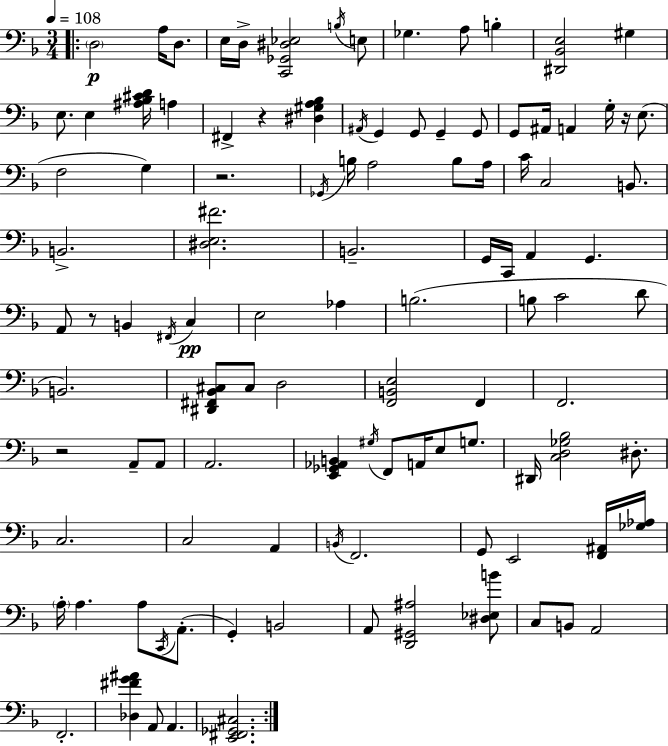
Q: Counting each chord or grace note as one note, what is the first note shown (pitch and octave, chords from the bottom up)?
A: D3